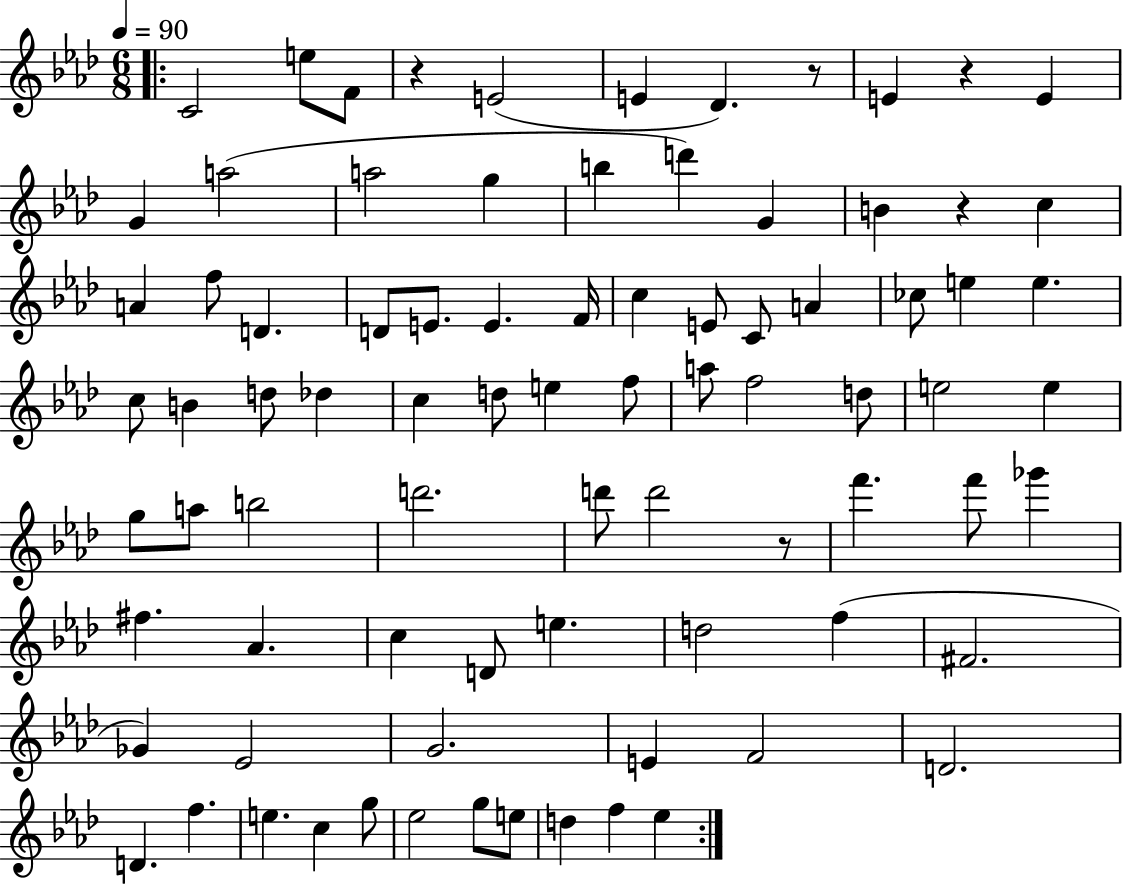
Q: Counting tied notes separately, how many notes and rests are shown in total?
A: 83